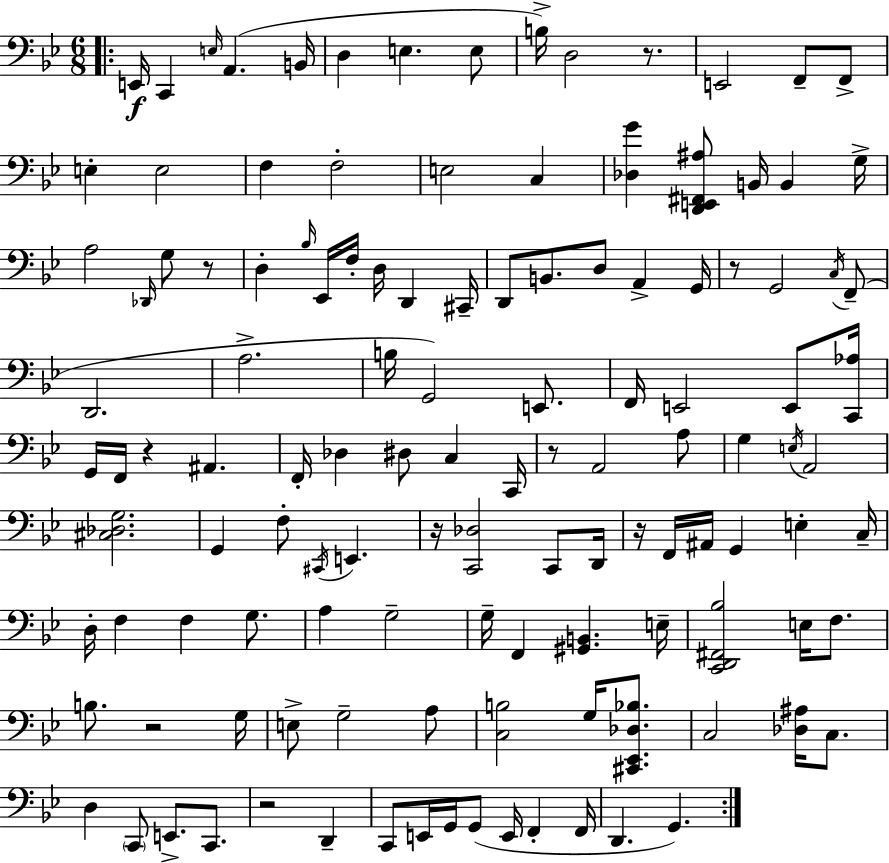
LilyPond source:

{
  \clef bass
  \numericTimeSignature
  \time 6/8
  \key bes \major
  \repeat volta 2 { \bar ".|:" e,16\f c,4 \grace { e16 } a,4.( b,16 | d4 e4. e8 | b16->) d2 r8. | e,2 f,8-- f,8-> | \break e4-. e2 | f4 f2-. | e2 c4 | <des g'>4 <d, e, fis, ais>8 b,16 b,4 g16-> | \break a2 \grace { des,16 } g8 r8 | d4-. \grace { bes16 } ees,16 f16-. d16 d,4 cis,16-- | d,8 b,8. d8 a,4-> g,16 | r8 g,2 \acciaccatura { c16 } f,8--( | \break d,2. | a2.-> | b16 g,2) e,8. | f,16 e,2 e,8 <c, aes>16 | \break g,16 f,16 r4 ais,4. | f,16-. des4 dis8 c4 c,16 | r8 a,2 a8 | g4 \acciaccatura { e16 } a,2 | \break <cis des g>2. | g,4 f8-. \acciaccatura { cis,16 } e,4. | r16 <c, des>2 c,8 d,16 | r16 f,16 ais,16 g,4 e4-. c16-- | \break d16-. f4 f4 g8. | a4 g2-- | g16-- f,4 <gis, b,>4. e16-- | <c, d, fis, bes>2 e16 f8. | \break b8. r2 g16 | e8-> g2-- a8 | <c b>2 g16 <cis, ees, des bes>8. | c2 <des ais>16 c8. | \break d4 \parenthesize c,8 e,8.-> c,8. | r2 d,4-- | c,8 e,16 g,16 g,8( e,16 f,4-. f,16 | d,4. g,4.) | \break }
}